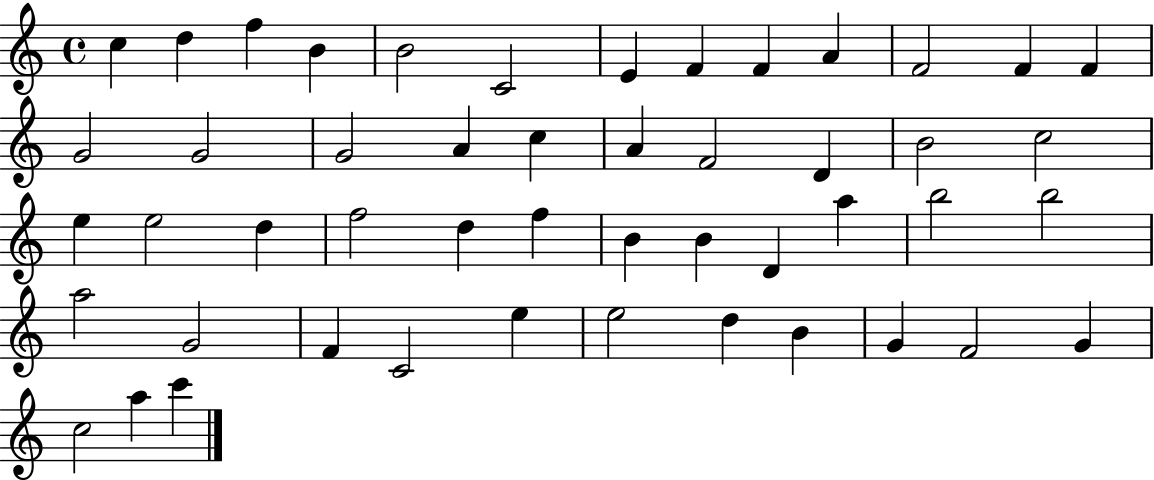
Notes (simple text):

C5/q D5/q F5/q B4/q B4/h C4/h E4/q F4/q F4/q A4/q F4/h F4/q F4/q G4/h G4/h G4/h A4/q C5/q A4/q F4/h D4/q B4/h C5/h E5/q E5/h D5/q F5/h D5/q F5/q B4/q B4/q D4/q A5/q B5/h B5/h A5/h G4/h F4/q C4/h E5/q E5/h D5/q B4/q G4/q F4/h G4/q C5/h A5/q C6/q